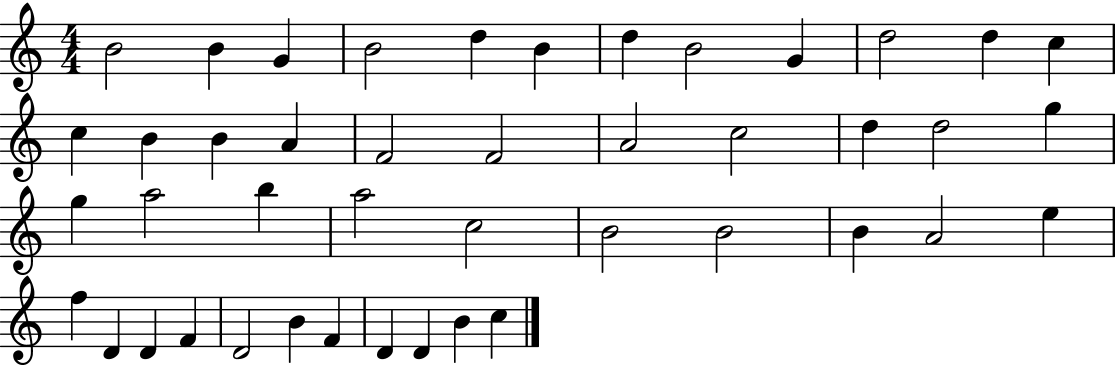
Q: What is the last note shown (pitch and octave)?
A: C5